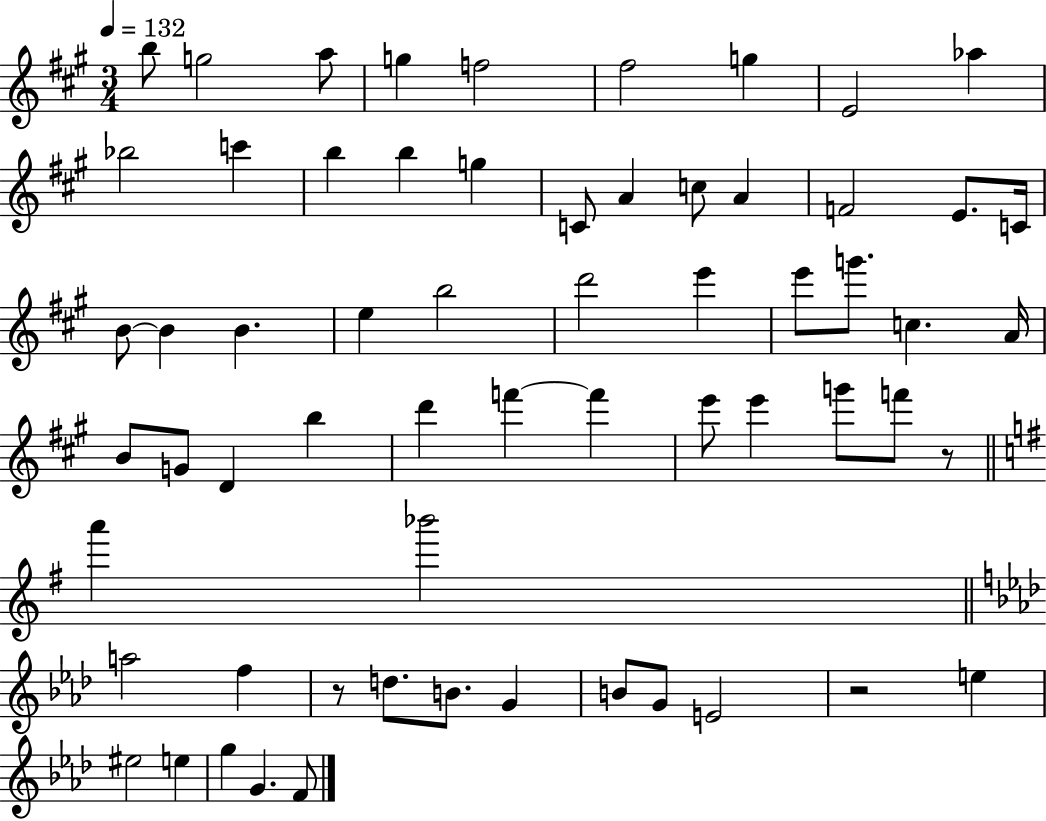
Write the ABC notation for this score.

X:1
T:
M:3/4
L:1/8
Q:1/4=132
K:A
b =g4 a | =g2 =f4 | f4 =g2 | E4 _a2 |
_b4 =c'2 | b2 b2 =g2 | =C A2 =c A2 | =F4 E3/2 =C/2 |
B- B2 B3 | e2 b4 | d'4 e'2 | e' =g'3/2 =c3 A/2 |
B =G D2 b2 | d'2 =f'2- =f'2 | e' e'2 =g' =f' z ||
K:Em
a'2 _b'4 ||
K:Fm
=a4 f2 | z =d3/2 =B3/2 G2 | =B G =E4 | z4 =e2 |
^e4 =e2 | g2 G3 F |]